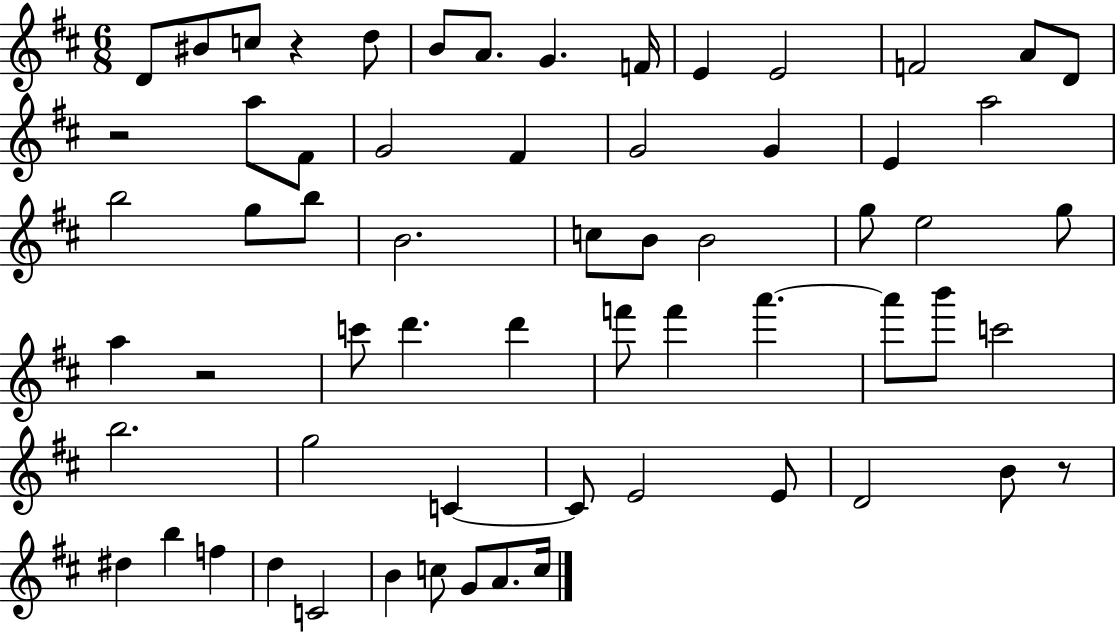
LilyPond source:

{
  \clef treble
  \numericTimeSignature
  \time 6/8
  \key d \major
  d'8 bis'8 c''8 r4 d''8 | b'8 a'8. g'4. f'16 | e'4 e'2 | f'2 a'8 d'8 | \break r2 a''8 fis'8 | g'2 fis'4 | g'2 g'4 | e'4 a''2 | \break b''2 g''8 b''8 | b'2. | c''8 b'8 b'2 | g''8 e''2 g''8 | \break a''4 r2 | c'''8 d'''4. d'''4 | f'''8 f'''4 a'''4.~ | a'''8 b'''8 c'''2 | \break b''2. | g''2 c'4~ | c'8 e'2 e'8 | d'2 b'8 r8 | \break dis''4 b''4 f''4 | d''4 c'2 | b'4 c''8 g'8 a'8. c''16 | \bar "|."
}